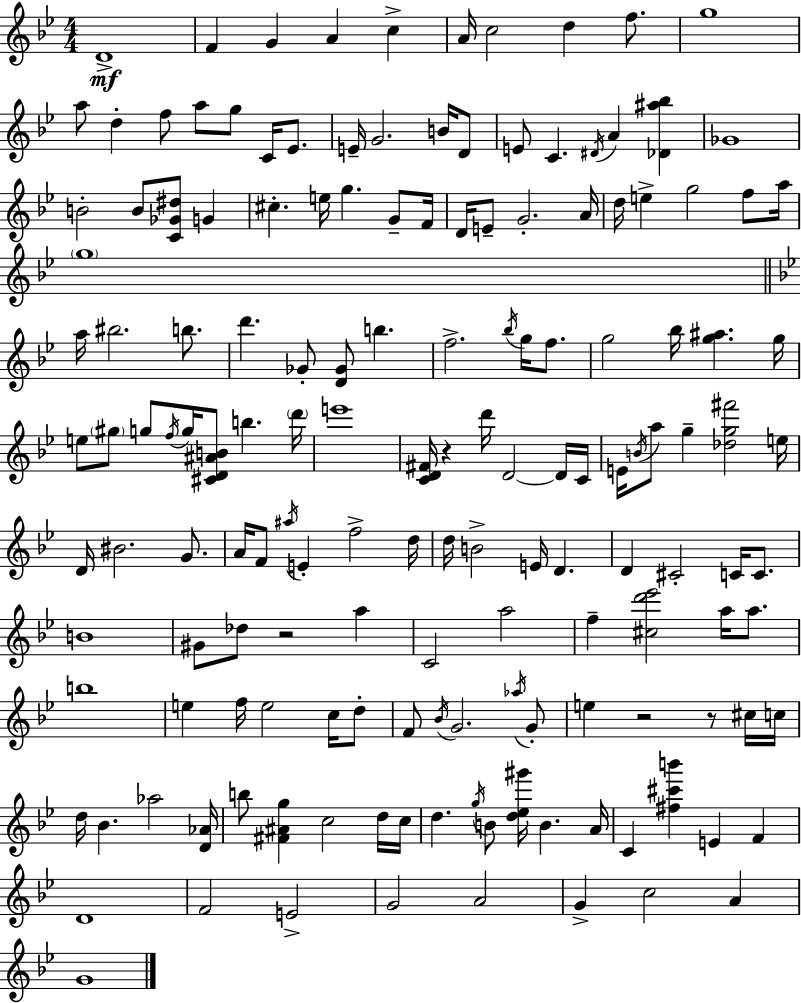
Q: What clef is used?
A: treble